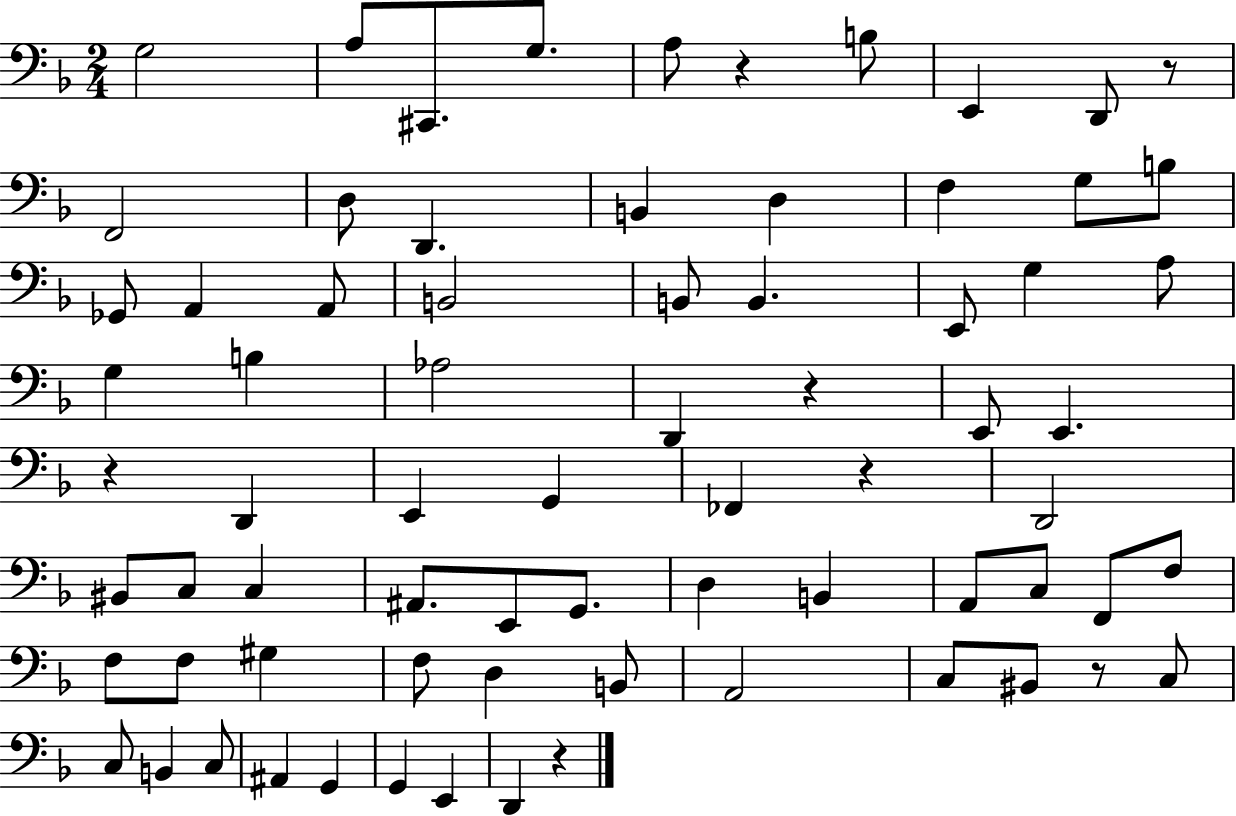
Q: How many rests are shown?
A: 7